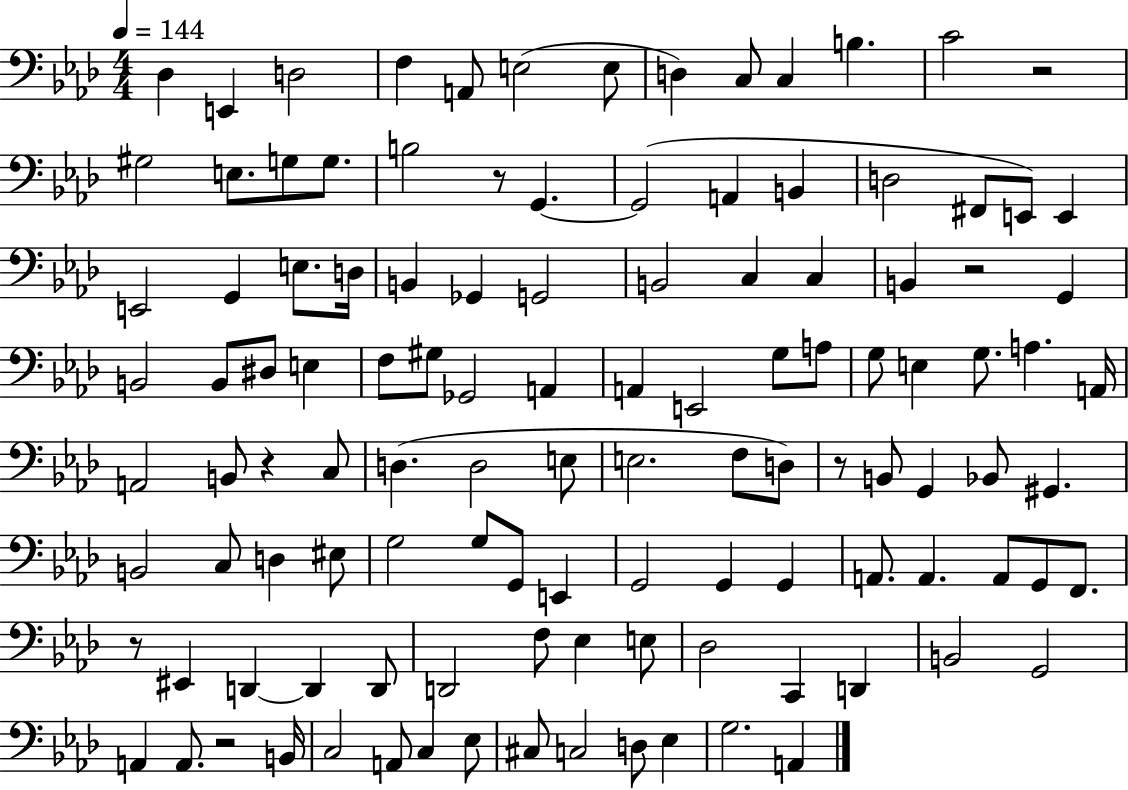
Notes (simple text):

Db3/q E2/q D3/h F3/q A2/e E3/h E3/e D3/q C3/e C3/q B3/q. C4/h R/h G#3/h E3/e. G3/e G3/e. B3/h R/e G2/q. G2/h A2/q B2/q D3/h F#2/e E2/e E2/q E2/h G2/q E3/e. D3/s B2/q Gb2/q G2/h B2/h C3/q C3/q B2/q R/h G2/q B2/h B2/e D#3/e E3/q F3/e G#3/e Gb2/h A2/q A2/q E2/h G3/e A3/e G3/e E3/q G3/e. A3/q. A2/s A2/h B2/e R/q C3/e D3/q. D3/h E3/e E3/h. F3/e D3/e R/e B2/e G2/q Bb2/e G#2/q. B2/h C3/e D3/q E#3/e G3/h G3/e G2/e E2/q G2/h G2/q G2/q A2/e. A2/q. A2/e G2/e F2/e. R/e E#2/q D2/q D2/q D2/e D2/h F3/e Eb3/q E3/e Db3/h C2/q D2/q B2/h G2/h A2/q A2/e. R/h B2/s C3/h A2/e C3/q Eb3/e C#3/e C3/h D3/e Eb3/q G3/h. A2/q